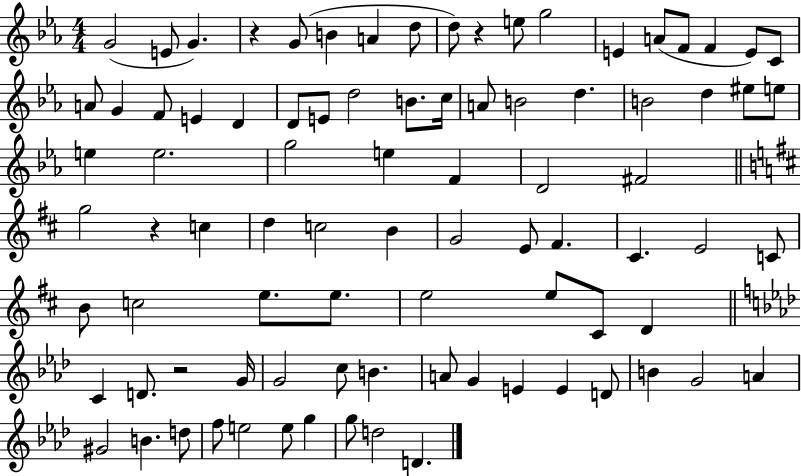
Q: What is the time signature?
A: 4/4